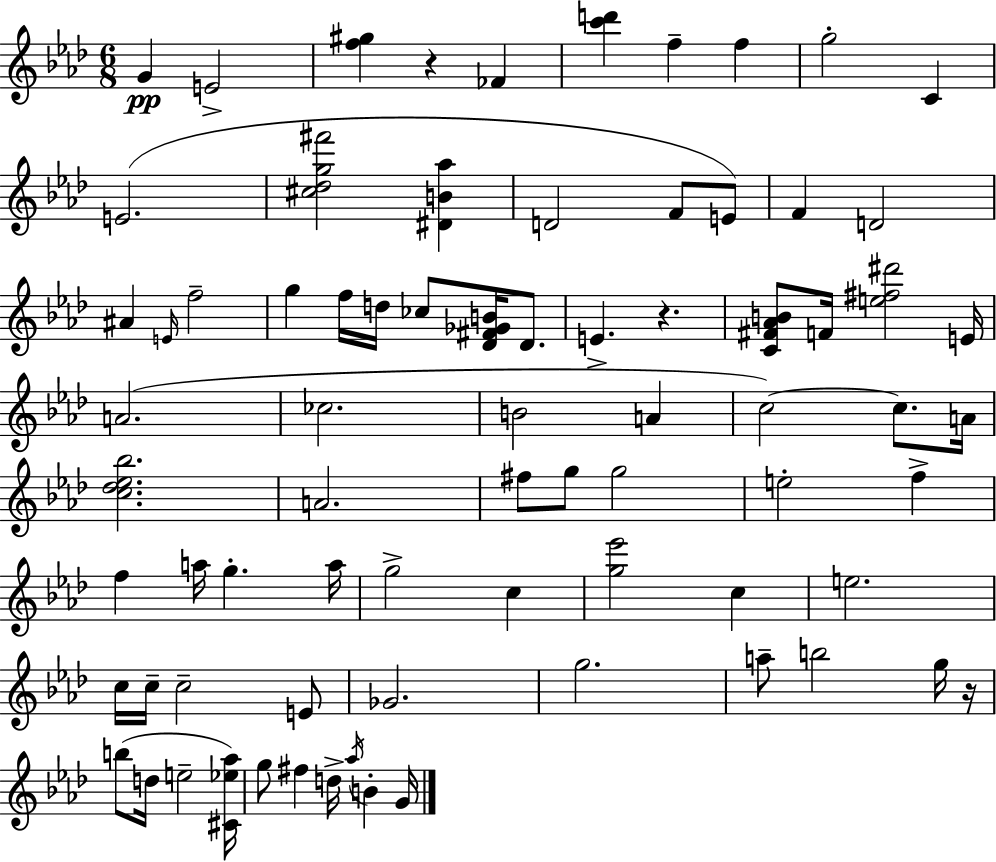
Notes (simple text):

G4/q E4/h [F5,G#5]/q R/q Fb4/q [C6,D6]/q F5/q F5/q G5/h C4/q E4/h. [C#5,Db5,G5,F#6]/h [D#4,B4,Ab5]/q D4/h F4/e E4/e F4/q D4/h A#4/q {E4/s} F5/h G5/q F5/s D5/s Cb5/e [Db4,F#4,Gb4,B4]/s Db4/e. E4/q. R/q. [C4,F#4,Ab4,B4]/e F4/s [E5,F#5,D#6]/h E4/s A4/h. Cb5/h. B4/h A4/q C5/h C5/e. A4/s [C5,Db5,Eb5,Bb5]/h. A4/h. F#5/e G5/e G5/h E5/h F5/q F5/q A5/s G5/q. A5/s G5/h C5/q [G5,Eb6]/h C5/q E5/h. C5/s C5/s C5/h E4/e Gb4/h. G5/h. A5/e B5/h G5/s R/s B5/e D5/s E5/h [C#4,Eb5,Ab5]/s G5/e F#5/q D5/s {Ab5/s} B4/q G4/s